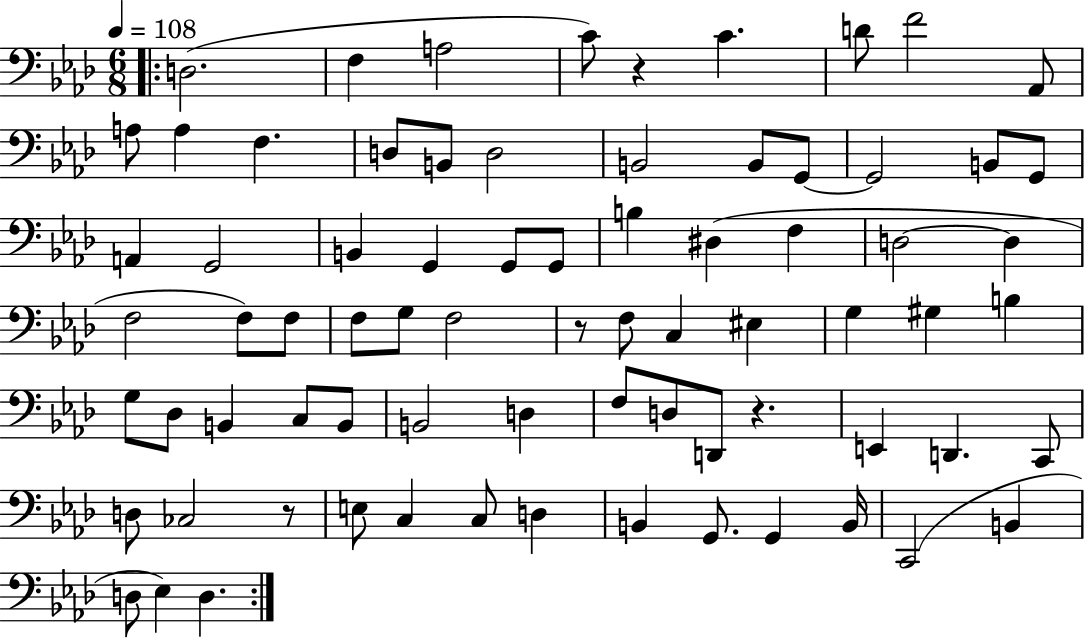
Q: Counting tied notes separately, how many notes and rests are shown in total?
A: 75